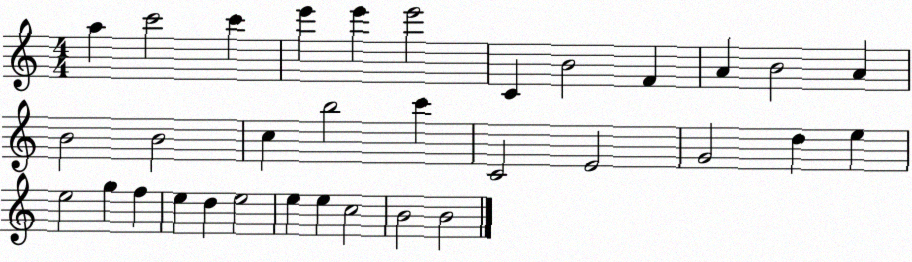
X:1
T:
M:4/4
L:1/8
K:C
a2 c'4 c'2 | e'2 e'2 e'4 | C2 B4 F2 | A2 B4 A2 |
B4 B4 | c2 b4 c'2 | C4 E4 | G4 d2 e2 |
e4 g2 f2 | e2 d2 e4 | e2 e2 c4 | B4 B4 |]